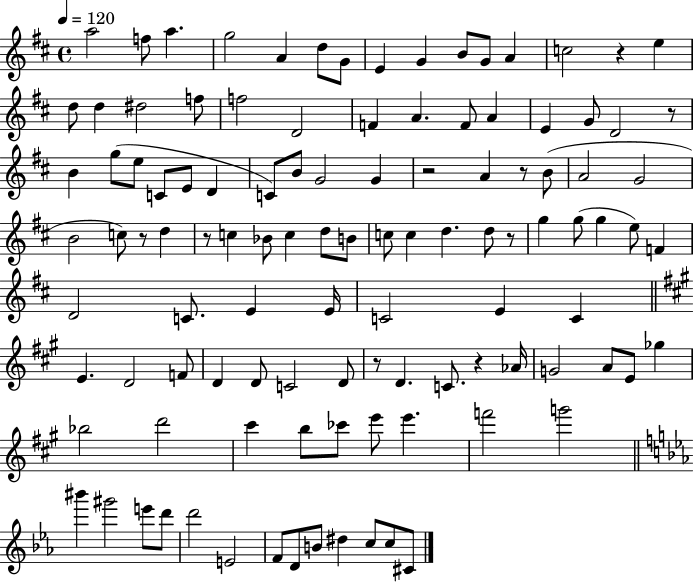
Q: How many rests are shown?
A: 9